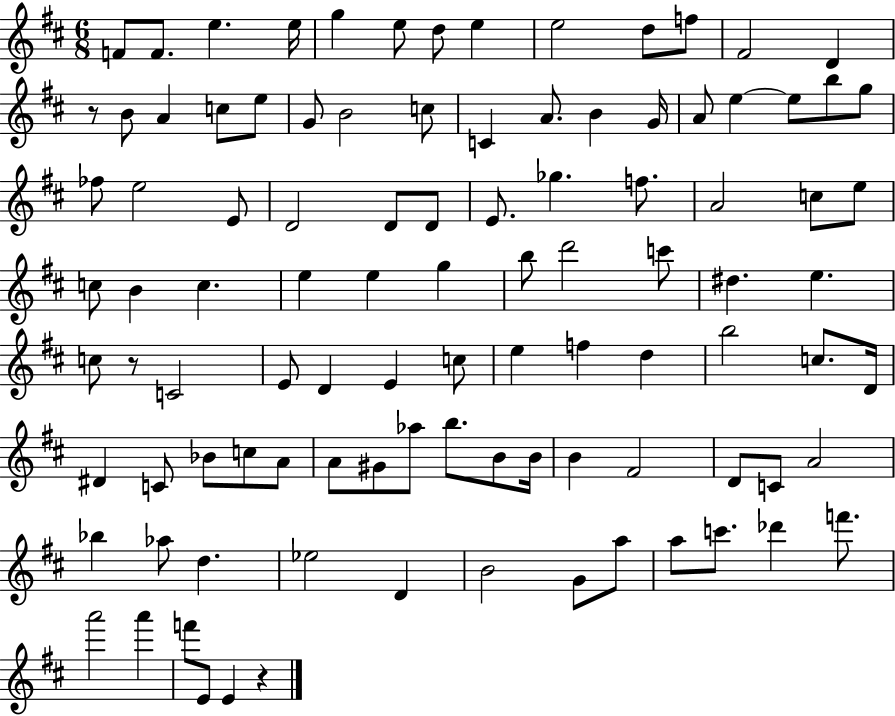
X:1
T:
M:6/8
L:1/8
K:D
=F =F3/2 e3 e/2 | g2 e d e2 | e4 d =f | F4 D2 |
z B A2 =c e | G B4 =c | =C2 A3/2 B2 G/2 | A e2- e b g |
_f e4 E | D4 D D | E3/2 _g3 =f3/2 | A4 =c e |
=c B2 =c3 | e2 e2 g2 | b d'4 =c' | ^d3 e3 |
=c z =C4 | E D2 E2 =c | e2 =f2 d2 | b4 =c3/2 D/2 |
^D2 =C _B =c A | A ^G _a b3/2 B B/2 | B2 F4 | D =C A4 |
_b2 _a d3 | _e4 D2 | B4 G a | a =c'3/2 _d'2 =f'3/2 |
a'4 a'2 | =f' E E2 z2 |]